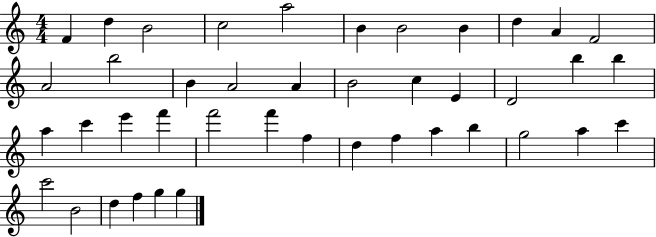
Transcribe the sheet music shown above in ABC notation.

X:1
T:
M:4/4
L:1/8
K:C
F2 d2 B4 | c4 a4 | B2 B4 B2 | d2 A2 F4 |
A4 b4 | B2 A4 A2 | B4 c2 E2 | D4 b2 b2 |
a2 c'2 e'2 f'2 | f'4 f'2 f2 | d2 f2 a2 b2 | g4 a2 c'2 |
c'4 B4 | d2 f2 g2 g2 |]